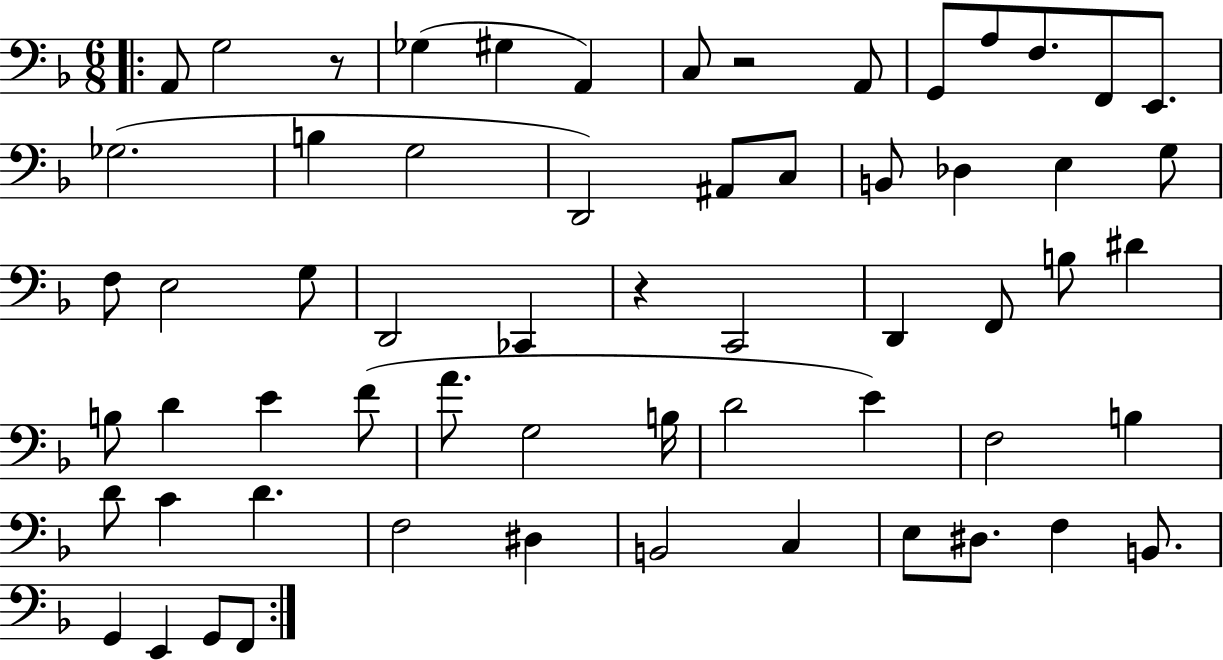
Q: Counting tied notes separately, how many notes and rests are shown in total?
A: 61